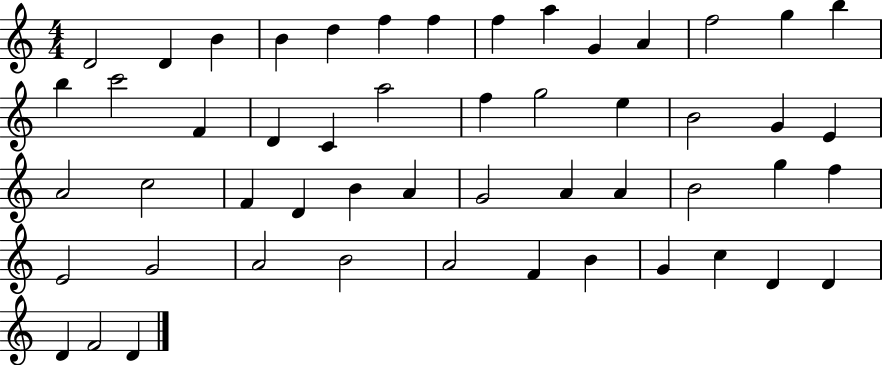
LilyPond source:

{
  \clef treble
  \numericTimeSignature
  \time 4/4
  \key c \major
  d'2 d'4 b'4 | b'4 d''4 f''4 f''4 | f''4 a''4 g'4 a'4 | f''2 g''4 b''4 | \break b''4 c'''2 f'4 | d'4 c'4 a''2 | f''4 g''2 e''4 | b'2 g'4 e'4 | \break a'2 c''2 | f'4 d'4 b'4 a'4 | g'2 a'4 a'4 | b'2 g''4 f''4 | \break e'2 g'2 | a'2 b'2 | a'2 f'4 b'4 | g'4 c''4 d'4 d'4 | \break d'4 f'2 d'4 | \bar "|."
}